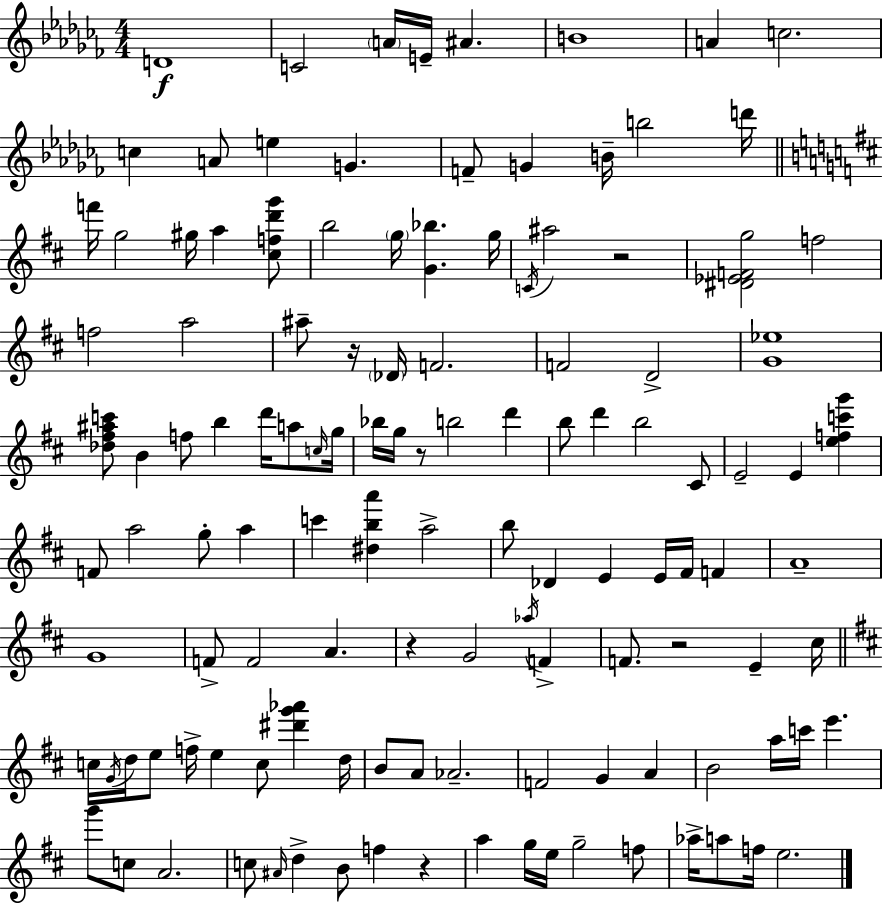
D4/w C4/h A4/s E4/s A#4/q. B4/w A4/q C5/h. C5/q A4/e E5/q G4/q. F4/e G4/q B4/s B5/h D6/s F6/s G5/h G#5/s A5/q [C#5,F5,D6,G6]/e B5/h G5/s [G4,Bb5]/q. G5/s {C4/s} A#5/h R/h [D#4,Eb4,F4,G5]/h F5/h F5/h A5/h A#5/e R/s Db4/s F4/h. F4/h D4/h [G4,Eb5]/w [Db5,F#5,A#5,C6]/e B4/q F5/e B5/q D6/s A5/e {C5/s} G5/s Bb5/s G5/s R/e B5/h D6/q B5/e D6/q B5/h C#4/e E4/h E4/q [E5,F5,C6,G6]/q F4/e A5/h G5/e A5/q C6/q [D#5,B5,A6]/q A5/h B5/e Db4/q E4/q E4/s F#4/s F4/q A4/w G4/w F4/e F4/h A4/q. R/q G4/h {Ab5/s} F4/q F4/e. R/h E4/q C#5/s C5/s {G4/s} D5/s E5/e F5/s E5/q C5/e [D#6,G6,Ab6]/q D5/s B4/e A4/e Ab4/h. F4/h G4/q A4/q B4/h A5/s C6/s E6/q. G6/e C5/e A4/h. C5/e {A#4/s} D5/q B4/e F5/q R/q A5/q G5/s E5/s G5/h F5/e Ab5/s A5/e F5/s E5/h.